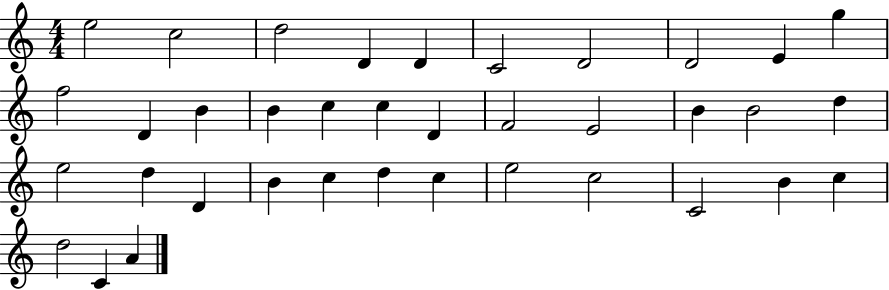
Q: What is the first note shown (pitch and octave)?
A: E5